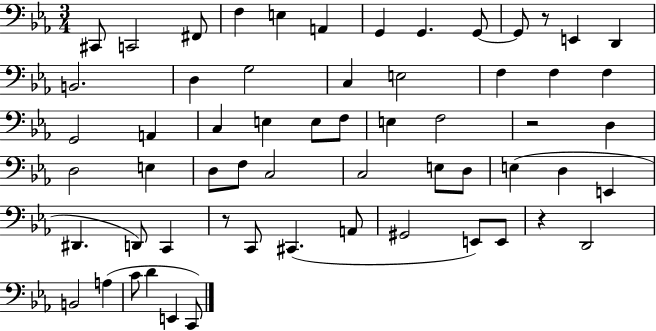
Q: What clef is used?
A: bass